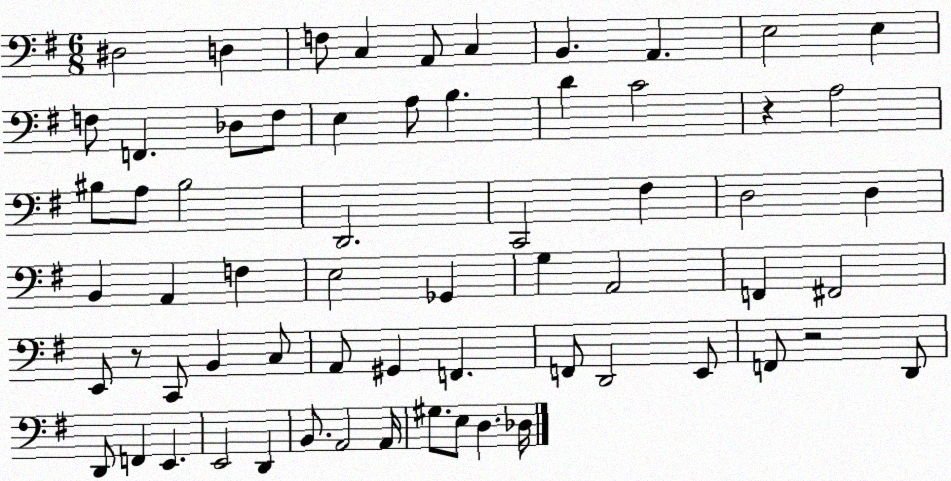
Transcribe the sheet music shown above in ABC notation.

X:1
T:
M:6/8
L:1/8
K:G clef=bass
^D,4 =D,2 | =F, C,2 A,, C,2 | B,,3 A,,3 | E,4 E,2 |
=F, =F,,3 _D, =F, | E,2 A, B,3 | D2 C4 | z2 A,4 |
^B, A, ^B,4 | D,,6 | C,,4 F,2 | D,4 D,2 |
B,,2 A,,2 =F,2 | E,4 _G,,2 | G,2 A,,4 | =F,,2 ^F,,4 |
E,, z C,, B,,2 C, | A,, ^G,,2 =F,,3 | =F,, D,,4 E,, | =F,, z4 D,, |
D,, =F,,2 E,,3 | E,,4 D,,2 | B,,3/2 A,,4 A,,/2 | ^G,3/2 E, D,3 _D,/2 |]